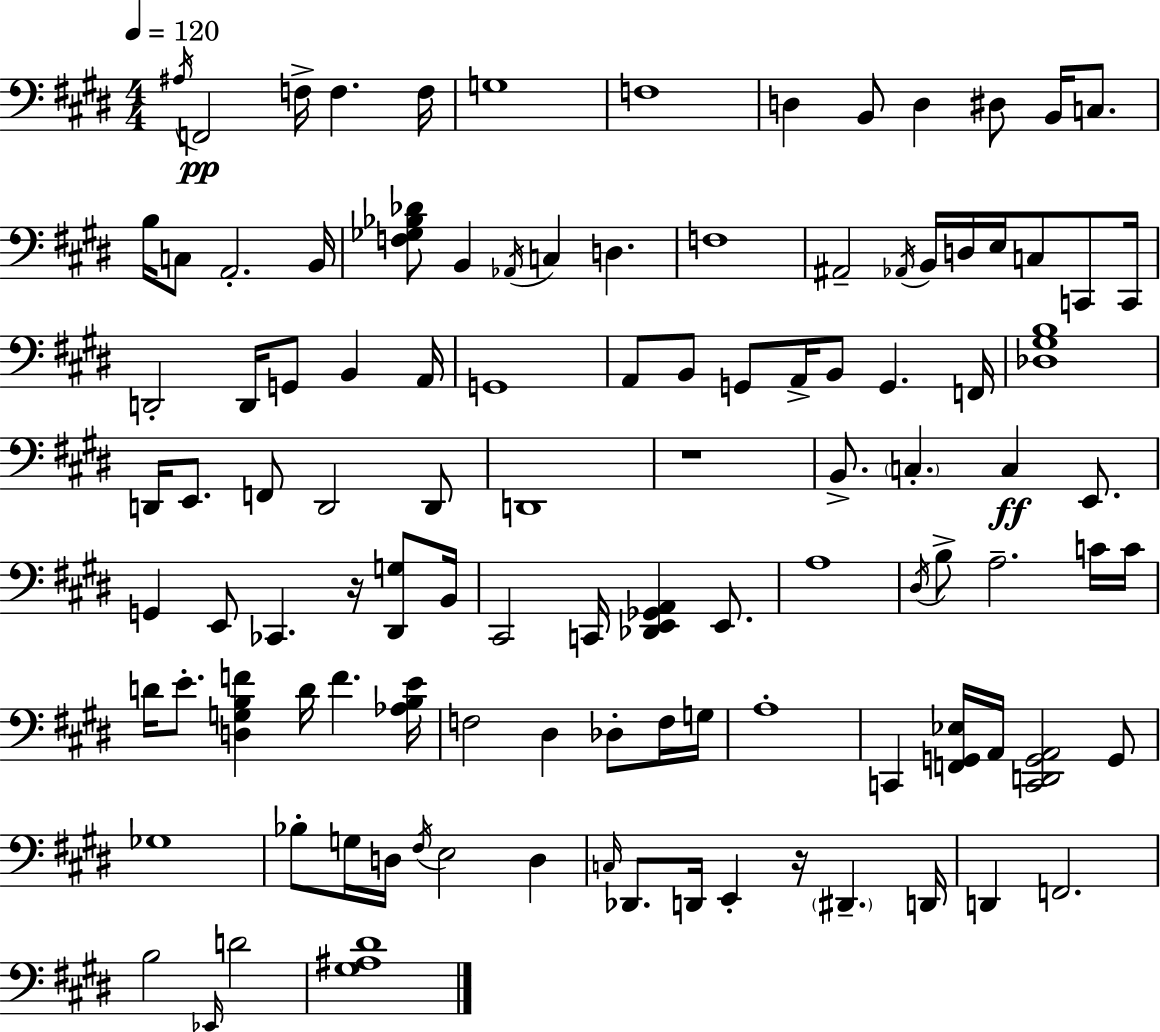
{A#3/s} F2/h F3/s F3/q. F3/s G3/w F3/w D3/q B2/e D3/q D#3/e B2/s C3/e. B3/s C3/e A2/h. B2/s [F3,Gb3,Bb3,Db4]/e B2/q {Ab2/s} C3/q D3/q. F3/w A#2/h {Ab2/s} B2/s D3/s E3/s C3/e C2/e C2/s D2/h D2/s G2/e B2/q A2/s G2/w A2/e B2/e G2/e A2/s B2/e G2/q. F2/s [Db3,G#3,B3]/w D2/s E2/e. F2/e D2/h D2/e D2/w R/w B2/e. C3/q. C3/q E2/e. G2/q E2/e Cb2/q. R/s [D#2,G3]/e B2/s C#2/h C2/s [Db2,E2,Gb2,A2]/q E2/e. A3/w {D#3/s} B3/e A3/h. C4/s C4/s D4/s E4/e. [D3,G3,B3,F4]/q D4/s F4/q. [Ab3,B3,E4]/s F3/h D#3/q Db3/e F3/s G3/s A3/w C2/q [F2,G2,Eb3]/s A2/s [C2,D2,G2,A2]/h G2/e Gb3/w Bb3/e G3/s D3/s {F#3/s} E3/h D3/q {C3/s} Db2/e. D2/s E2/q R/s D#2/q. D2/s D2/q F2/h. B3/h {Eb2/s} D4/h [G#3,A#3,D#4]/w